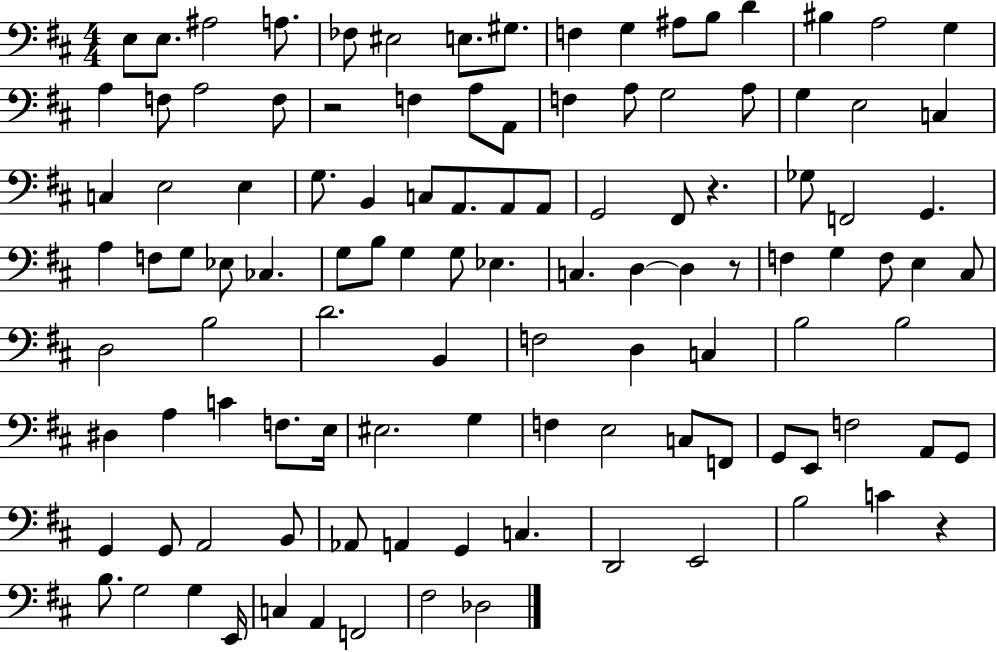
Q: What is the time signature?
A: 4/4